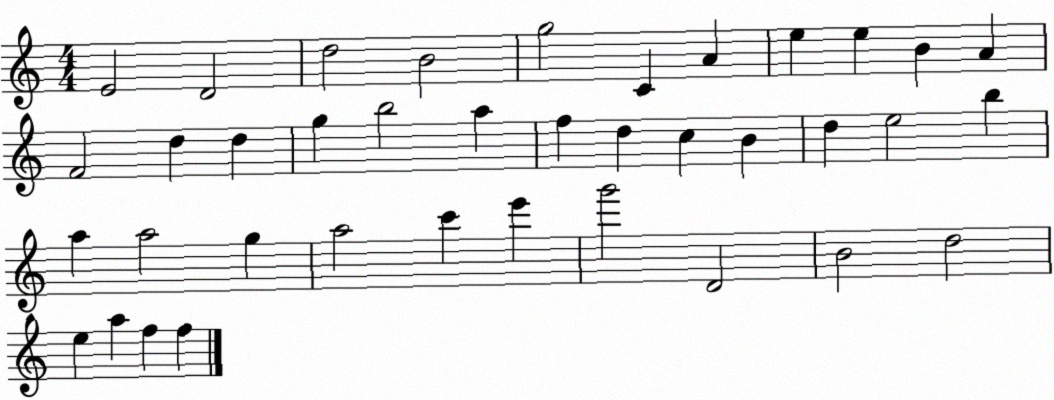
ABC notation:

X:1
T:
M:4/4
L:1/8
K:C
E4 D4 | d4 B4 | g4 C2 A2 | e2 e2 B2 A2 |
F4 d2 d2 | g2 b4 a2 | f2 d2 c2 B2 | d2 e4 b2 |
a2 a4 g2 | a4 c'2 e'2 | g'4 D4 | B4 d4 |
e2 a2 f2 f2 |]